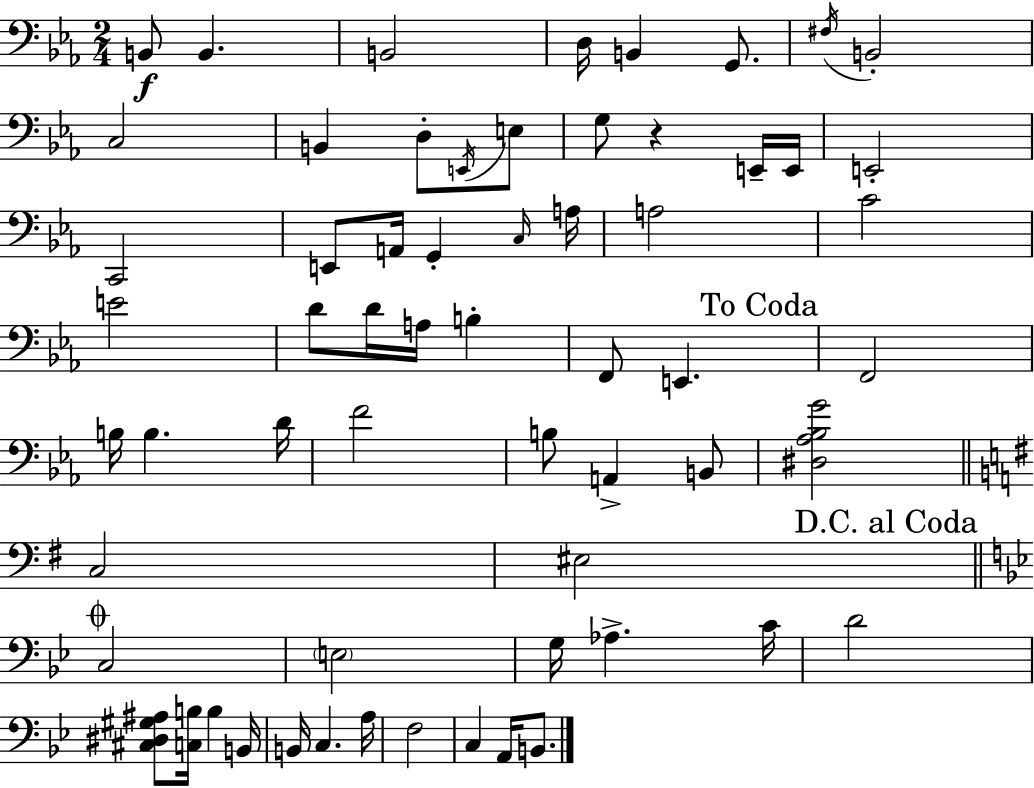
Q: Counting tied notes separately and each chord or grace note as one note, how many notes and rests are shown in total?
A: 61